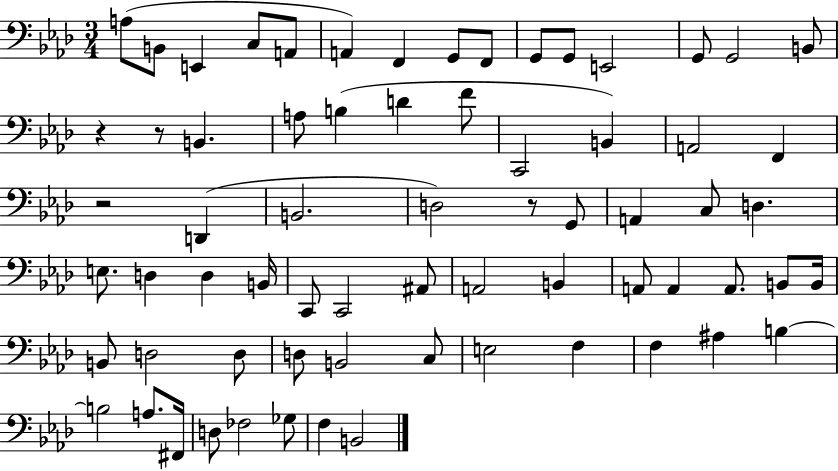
A3/e B2/e E2/q C3/e A2/e A2/q F2/q G2/e F2/e G2/e G2/e E2/h G2/e G2/h B2/e R/q R/e B2/q. A3/e B3/q D4/q F4/e C2/h B2/q A2/h F2/q R/h D2/q B2/h. D3/h R/e G2/e A2/q C3/e D3/q. E3/e. D3/q D3/q B2/s C2/e C2/h A#2/e A2/h B2/q A2/e A2/q A2/e. B2/e B2/s B2/e D3/h D3/e D3/e B2/h C3/e E3/h F3/q F3/q A#3/q B3/q B3/h A3/e. F#2/s D3/e Fb3/h Gb3/e F3/q B2/h